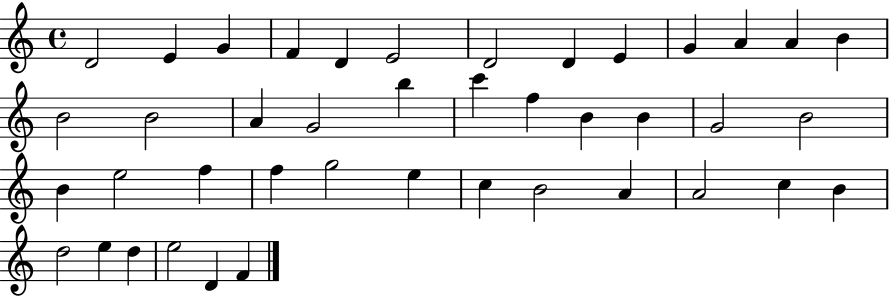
{
  \clef treble
  \time 4/4
  \defaultTimeSignature
  \key c \major
  d'2 e'4 g'4 | f'4 d'4 e'2 | d'2 d'4 e'4 | g'4 a'4 a'4 b'4 | \break b'2 b'2 | a'4 g'2 b''4 | c'''4 f''4 b'4 b'4 | g'2 b'2 | \break b'4 e''2 f''4 | f''4 g''2 e''4 | c''4 b'2 a'4 | a'2 c''4 b'4 | \break d''2 e''4 d''4 | e''2 d'4 f'4 | \bar "|."
}